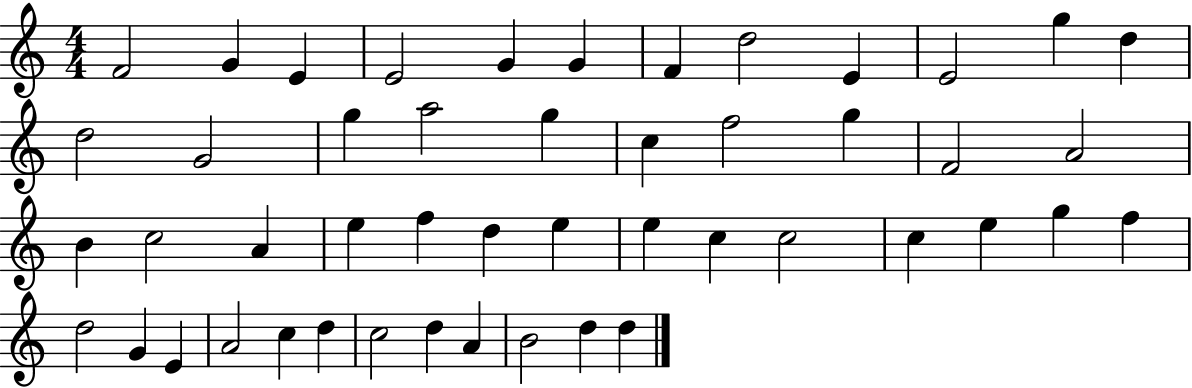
{
  \clef treble
  \numericTimeSignature
  \time 4/4
  \key c \major
  f'2 g'4 e'4 | e'2 g'4 g'4 | f'4 d''2 e'4 | e'2 g''4 d''4 | \break d''2 g'2 | g''4 a''2 g''4 | c''4 f''2 g''4 | f'2 a'2 | \break b'4 c''2 a'4 | e''4 f''4 d''4 e''4 | e''4 c''4 c''2 | c''4 e''4 g''4 f''4 | \break d''2 g'4 e'4 | a'2 c''4 d''4 | c''2 d''4 a'4 | b'2 d''4 d''4 | \break \bar "|."
}